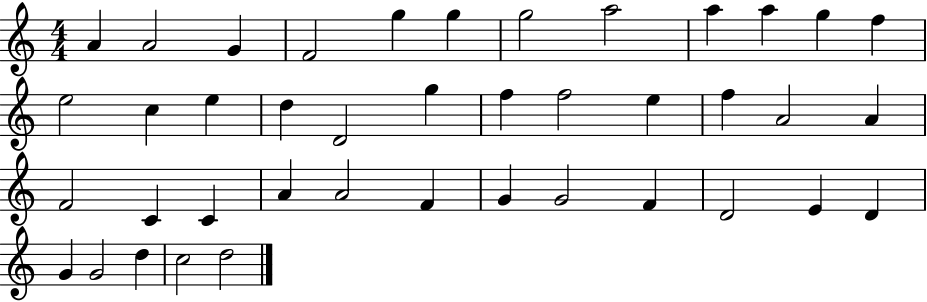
X:1
T:
M:4/4
L:1/8
K:C
A2 A4 G2 | F4 g2 g2 | g4 a4 | a2 a2 g2 f2 |
e4 c2 e2 | d2 D4 g2 | f2 f4 e2 | f2 A4 A2 |
F4 C2 C2 | A2 A4 F2 | G2 G4 F2 | D4 E2 D2 |
G2 G4 d2 | c4 d4 |]